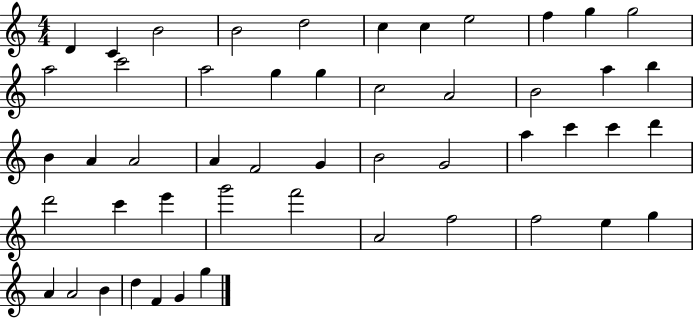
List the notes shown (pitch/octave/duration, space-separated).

D4/q C4/q B4/h B4/h D5/h C5/q C5/q E5/h F5/q G5/q G5/h A5/h C6/h A5/h G5/q G5/q C5/h A4/h B4/h A5/q B5/q B4/q A4/q A4/h A4/q F4/h G4/q B4/h G4/h A5/q C6/q C6/q D6/q D6/h C6/q E6/q G6/h F6/h A4/h F5/h F5/h E5/q G5/q A4/q A4/h B4/q D5/q F4/q G4/q G5/q